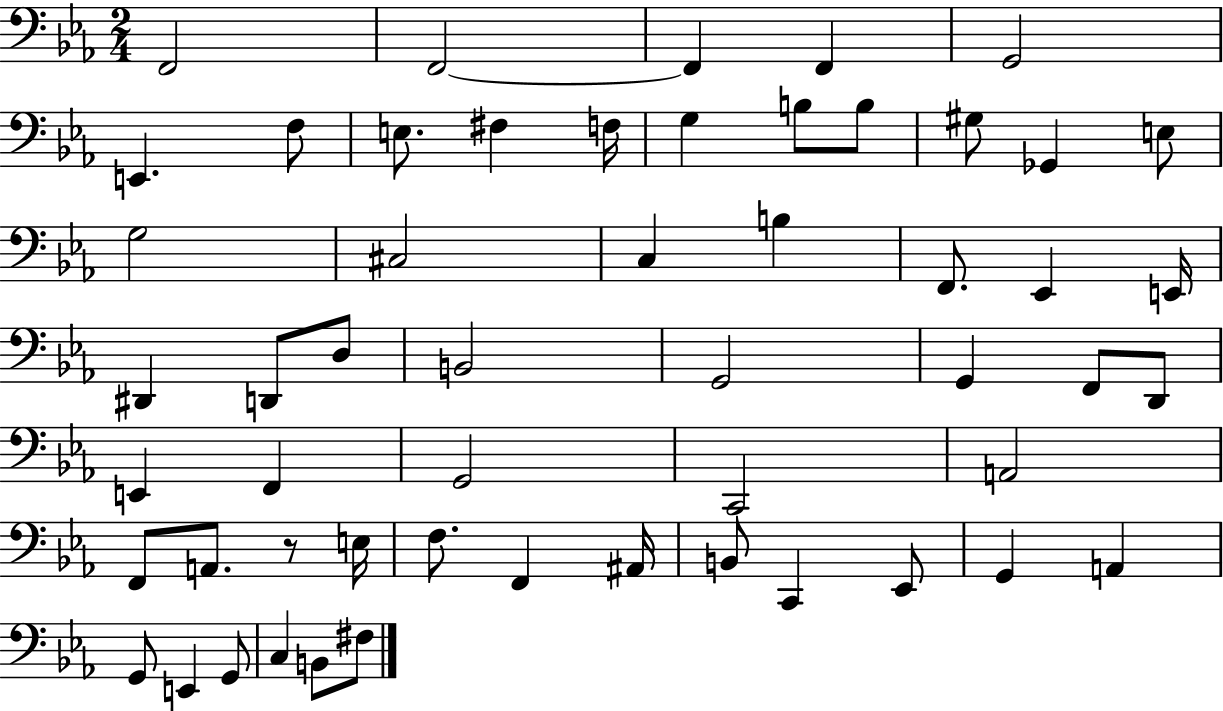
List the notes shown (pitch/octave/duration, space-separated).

F2/h F2/h F2/q F2/q G2/h E2/q. F3/e E3/e. F#3/q F3/s G3/q B3/e B3/e G#3/e Gb2/q E3/e G3/h C#3/h C3/q B3/q F2/e. Eb2/q E2/s D#2/q D2/e D3/e B2/h G2/h G2/q F2/e D2/e E2/q F2/q G2/h C2/h A2/h F2/e A2/e. R/e E3/s F3/e. F2/q A#2/s B2/e C2/q Eb2/e G2/q A2/q G2/e E2/q G2/e C3/q B2/e F#3/e